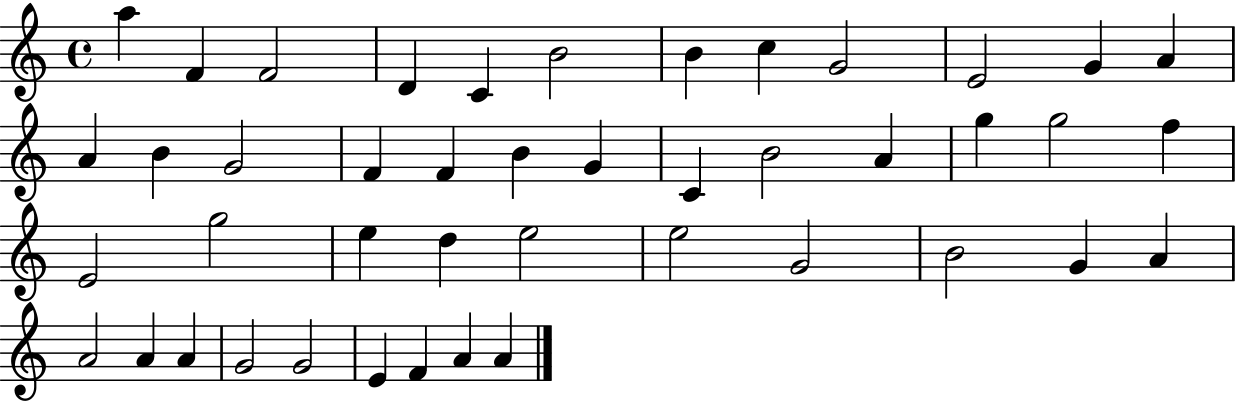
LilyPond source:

{
  \clef treble
  \time 4/4
  \defaultTimeSignature
  \key c \major
  a''4 f'4 f'2 | d'4 c'4 b'2 | b'4 c''4 g'2 | e'2 g'4 a'4 | \break a'4 b'4 g'2 | f'4 f'4 b'4 g'4 | c'4 b'2 a'4 | g''4 g''2 f''4 | \break e'2 g''2 | e''4 d''4 e''2 | e''2 g'2 | b'2 g'4 a'4 | \break a'2 a'4 a'4 | g'2 g'2 | e'4 f'4 a'4 a'4 | \bar "|."
}